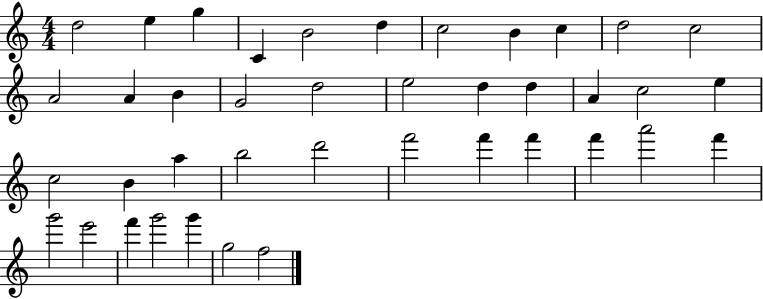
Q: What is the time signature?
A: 4/4